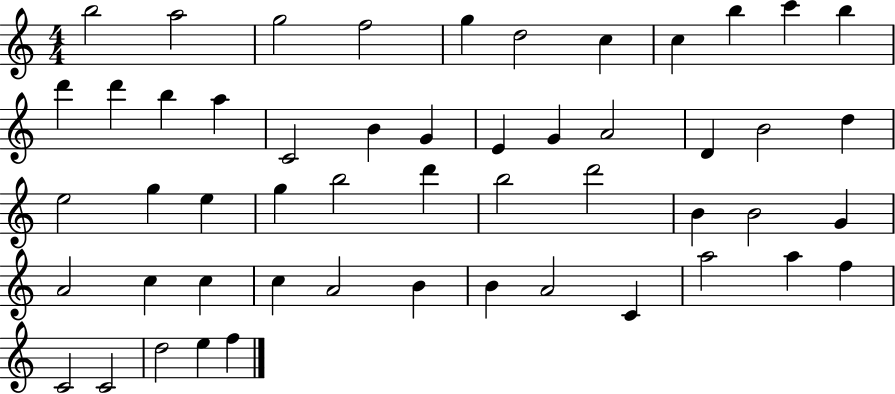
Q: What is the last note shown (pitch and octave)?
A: F5